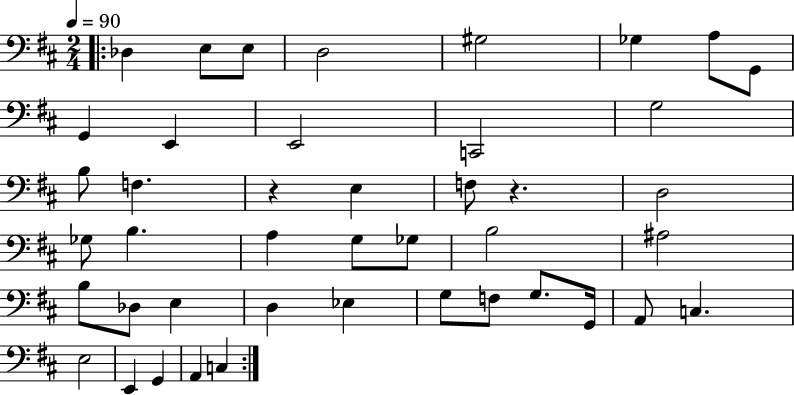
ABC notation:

X:1
T:
M:2/4
L:1/8
Q:1/4=90
K:D clef=bass
|: _D,2 E, E, | D,4 | ^G,4 | _G,2 A, =G,, |
G,,2 E,,2 | E,,4 | =C,,4 | G,4 |
B, =F,3 | z2 E,2 | =F, z3 | D,4 |
_G, B,3 | A,2 G, _G, | B,4 | ^A,4 |
B, _D, E,2 | D,2 _E,2 | G, =F, G,3/2 G,,/2 | A,, =C,3 |
E,4 | E,,2 G,,2 | A,,2 =C,2 :|